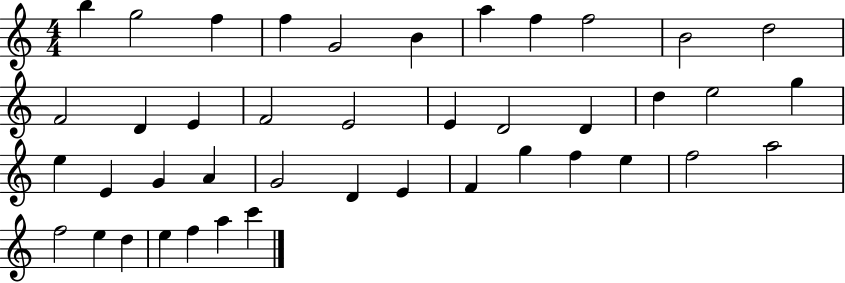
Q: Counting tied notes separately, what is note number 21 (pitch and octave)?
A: E5